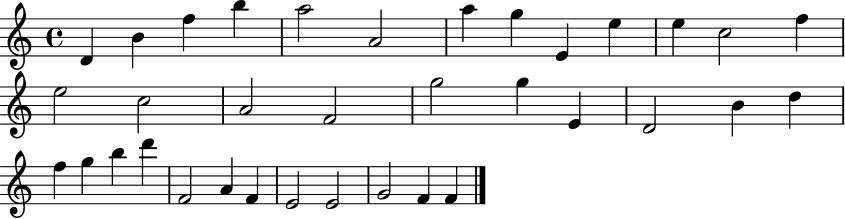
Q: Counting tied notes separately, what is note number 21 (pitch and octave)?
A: D4